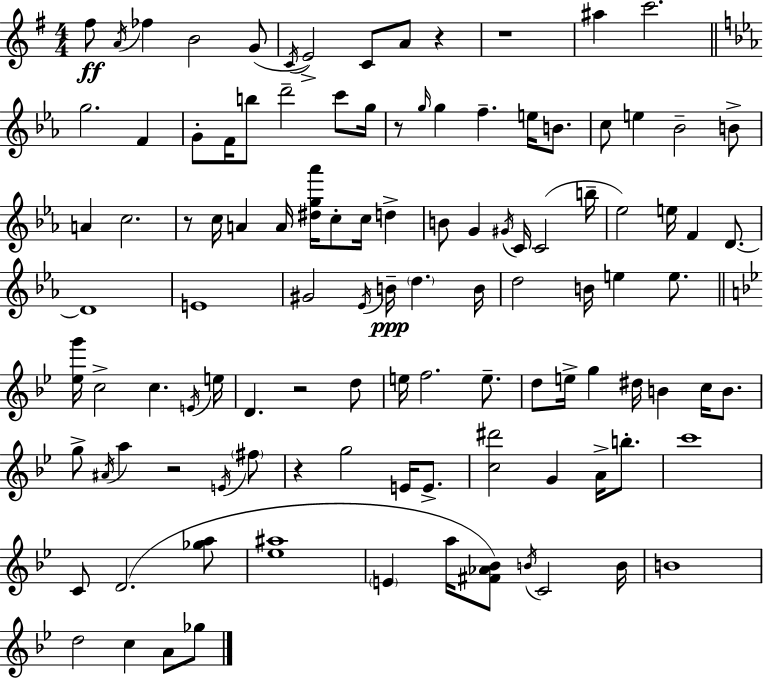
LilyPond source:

{
  \clef treble
  \numericTimeSignature
  \time 4/4
  \key g \major
  fis''8\ff \acciaccatura { a'16 } fes''4 b'2 g'8( | \acciaccatura { c'16 } e'2->) c'8 a'8 r4 | r1 | ais''4 c'''2. | \break \bar "||" \break \key c \minor g''2. f'4 | g'8-. f'16 b''8 d'''2-- c'''8 g''16 | r8 \grace { g''16 } g''4 f''4.-- e''16 b'8. | c''8 e''4 bes'2-- b'8-> | \break a'4 c''2. | r8 c''16 a'4 a'16 <dis'' g'' aes'''>16 c''8-. c''16 d''4-> | b'8 g'4 \acciaccatura { gis'16 } c'16 c'2( b''16-- | ees''2) e''16 f'4 d'8.~ | \break d'1 | e'1 | gis'2 \acciaccatura { ees'16 } b'16--\ppp \parenthesize d''4. b'16 | d''2 b'16 e''4 e''8. | \break \bar "||" \break \key bes \major <ees'' g'''>16 c''2-> c''4. \acciaccatura { e'16 } e''16 | d'4. r2 d''8 | e''16 f''2. e''8.-- | d''8 e''16-> g''4 dis''16 b'4 c''16 b'8. | \break g''8-> \acciaccatura { ais'16 } a''4 r2 \acciaccatura { e'16 } \parenthesize fis''8 | r4 g''2 e'16 e'8.-> | <c'' dis'''>2 g'4 a'16-> b''8.-. | c'''1 | \break c'8 d'2.( <ges'' a''>8 | <ees'' ais''>1 | \parenthesize e'4 a''16 <fis' aes' bes'>8) \acciaccatura { b'16 } c'2 b'16 | b'1 | \break d''2 c''4 a'8 ges''8 | \bar "|."
}